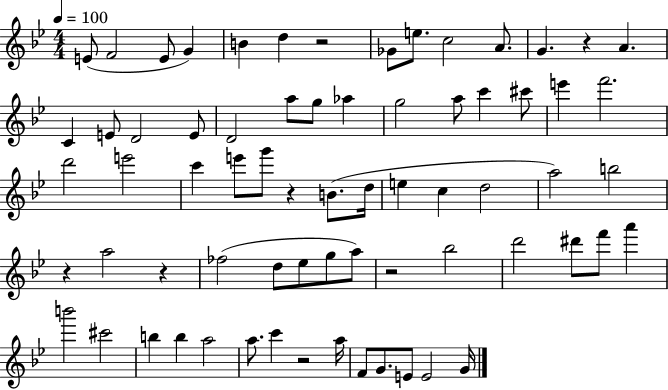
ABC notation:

X:1
T:
M:4/4
L:1/8
Q:1/4=100
K:Bb
(=E F4 =E G2) | =B2 d2 z4 | _G =e3/2 c4 A3/2 | G3 z2 A3 |
C2 =E D4 =E | D4 a g _a2 | g4 a c'2 ^c' | =e'2 f'6 |
d'4 =e'4 | c'2 =e' g' z2 (=B3/2 d/2 | =e2 c2 d4 | a4) =b4 |
z2 a4 z2 | (_f4 d e g a) | z4 b4 | d'4 ^d' f' a'2 |
=b'4 ^c'4 | =b2 =b2 a4 | a3/2 c'2 z4 a/2 | F G3/2 =E =E4 G/2 |]